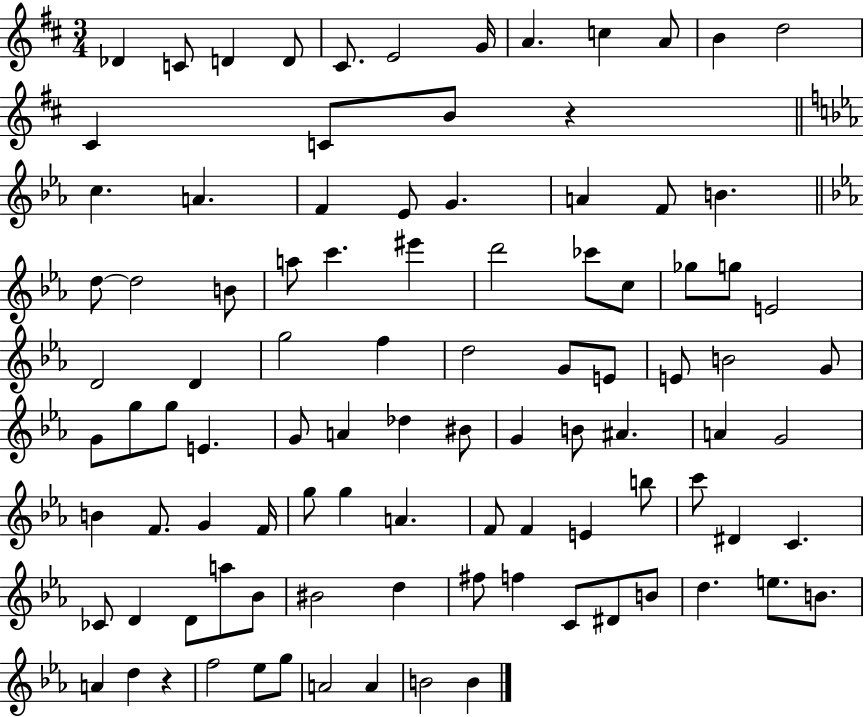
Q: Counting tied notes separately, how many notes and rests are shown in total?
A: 98